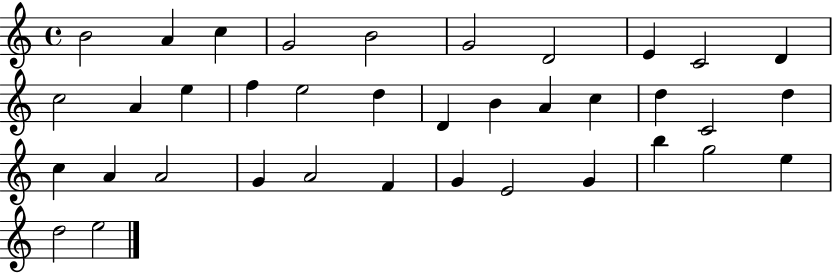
{
  \clef treble
  \time 4/4
  \defaultTimeSignature
  \key c \major
  b'2 a'4 c''4 | g'2 b'2 | g'2 d'2 | e'4 c'2 d'4 | \break c''2 a'4 e''4 | f''4 e''2 d''4 | d'4 b'4 a'4 c''4 | d''4 c'2 d''4 | \break c''4 a'4 a'2 | g'4 a'2 f'4 | g'4 e'2 g'4 | b''4 g''2 e''4 | \break d''2 e''2 | \bar "|."
}